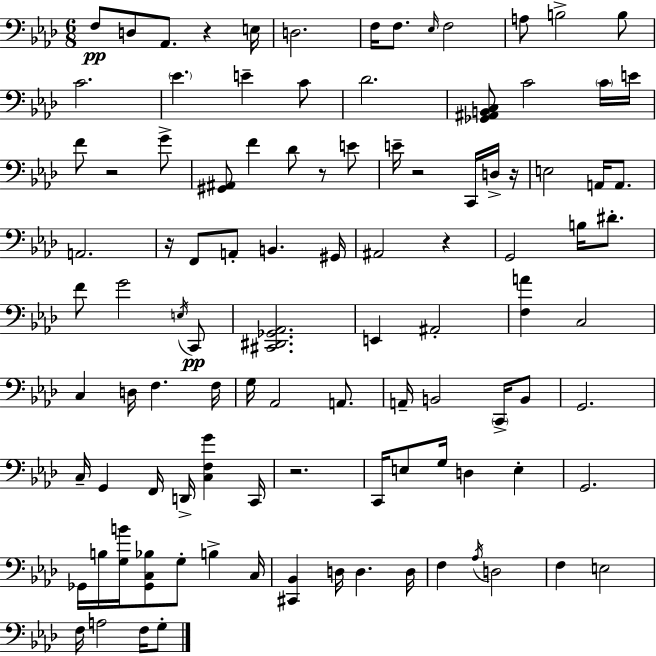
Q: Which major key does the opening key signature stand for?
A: Ab major